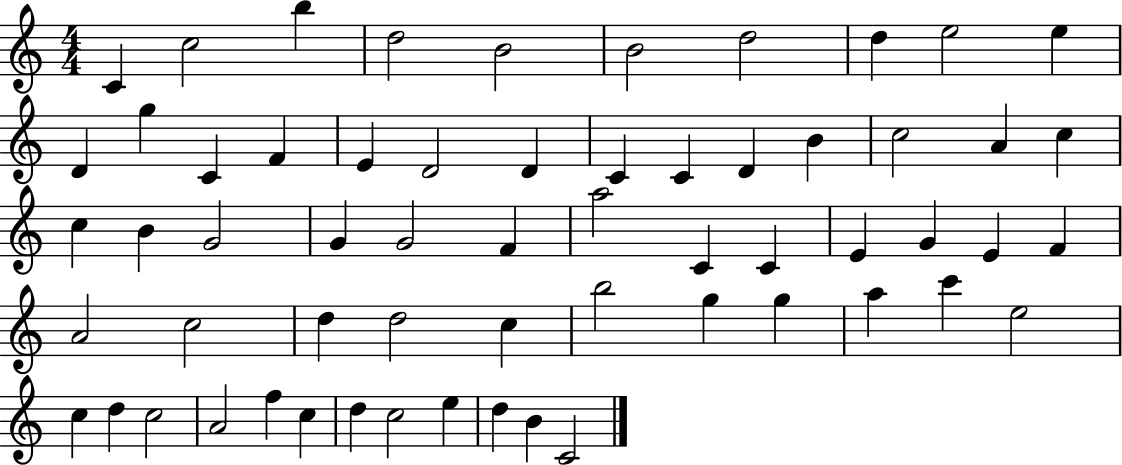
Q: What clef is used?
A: treble